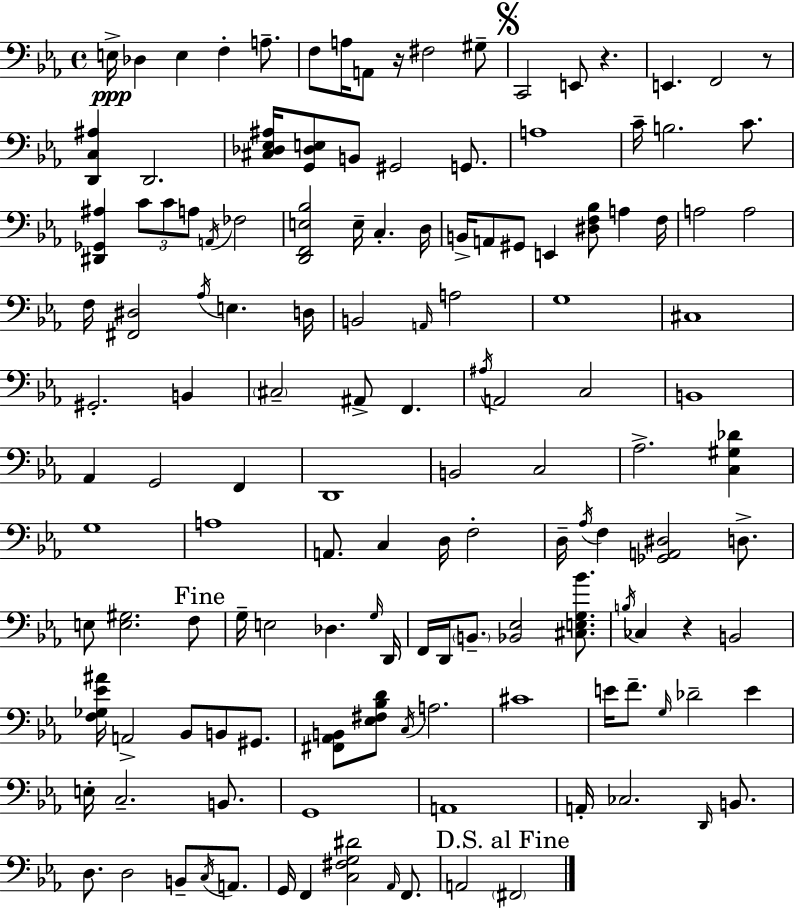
E3/s Db3/q E3/q F3/q A3/e. F3/e A3/s A2/e R/s F#3/h G#3/e C2/h E2/e R/q. E2/q. F2/h R/e [D2,C3,A#3]/q D2/h. [C#3,Db3,Eb3,A#3]/s [G2,Db3,E3]/e B2/e G#2/h G2/e. A3/w C4/s B3/h. C4/e. [D#2,Gb2,A#3]/q 3(C4/e C4/e A3/e) {A2/s} Fb3/h [D2,F2,E3,Bb3]/h E3/s C3/q. D3/s B2/s A2/e G#2/e E2/q [D#3,F3,Bb3]/e A3/q F3/s A3/h A3/h F3/s [F#2,D#3]/h {Ab3/s} E3/q. D3/s B2/h {A2/s} A3/h G3/w C#3/w G#2/h. B2/q C#3/h A#2/e F2/q. {A#3/s} A2/h C3/h B2/w Ab2/q G2/h F2/q D2/w B2/h C3/h Ab3/h. [C3,G#3,Db4]/q G3/w A3/w A2/e. C3/q D3/s F3/h D3/s {Ab3/s} F3/q [Gb2,A2,D#3]/h D3/e. E3/e [E3,G#3]/h. F3/e G3/s E3/h Db3/q. {G3/s} D2/s F2/s D2/s B2/e. [Bb2,Eb3]/h [C#3,E3,G3,Bb4]/e. {B3/s} Cb3/q R/q B2/h [F3,Gb3,Eb4,A#4]/s A2/h Bb2/e B2/e G#2/e. [F#2,Ab2,B2]/e [Eb3,F#3,Bb3,D4]/e {C3/s} A3/h. C#4/w E4/s F4/e. {G3/s} Db4/h E4/q E3/s C3/h. B2/e. G2/w A2/w A2/s Cb3/h. {D2/s} B2/e. D3/e. D3/h B2/e {C3/s} A2/e. G2/s F2/q [C3,F#3,G3,D#4]/h {Ab2/s} F2/e. A2/h F#2/h